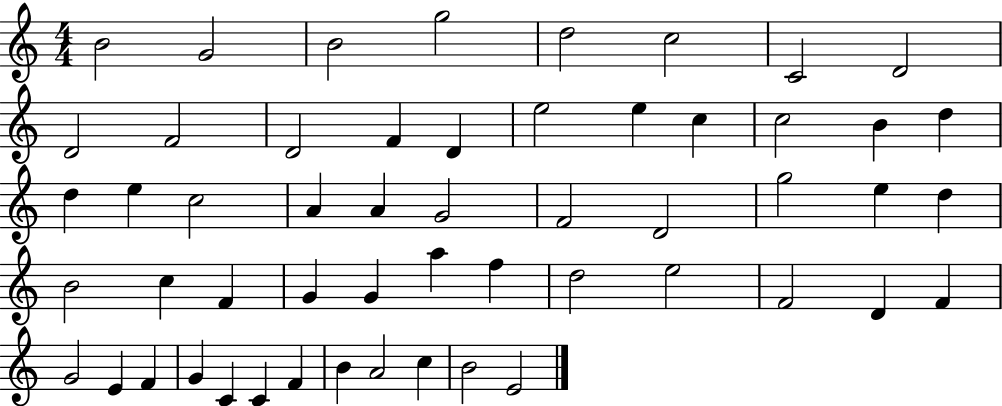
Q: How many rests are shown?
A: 0